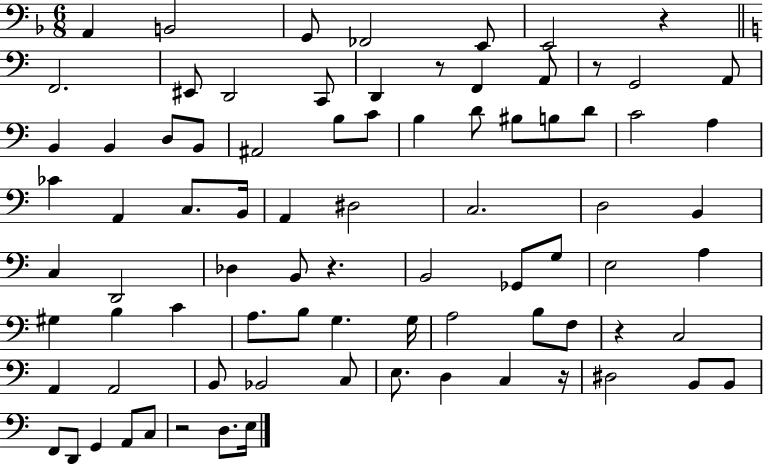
A2/q B2/h G2/e Fb2/h E2/e E2/h R/q F2/h. E#2/e D2/h C2/e D2/q R/e F2/q A2/e R/e G2/h A2/e B2/q B2/q D3/e B2/e A#2/h B3/e C4/e B3/q D4/e B#3/e B3/e D4/e C4/h A3/q Cb4/q A2/q C3/e. B2/s A2/q D#3/h C3/h. D3/h B2/q C3/q D2/h Db3/q B2/e R/q. B2/h Gb2/e G3/e E3/h A3/q G#3/q B3/q C4/q A3/e. B3/e G3/q. G3/s A3/h B3/e F3/e R/q C3/h A2/q A2/h B2/e Bb2/h C3/e E3/e. D3/q C3/q R/s D#3/h B2/e B2/e F2/e D2/e G2/q A2/e C3/e R/h D3/e. E3/s